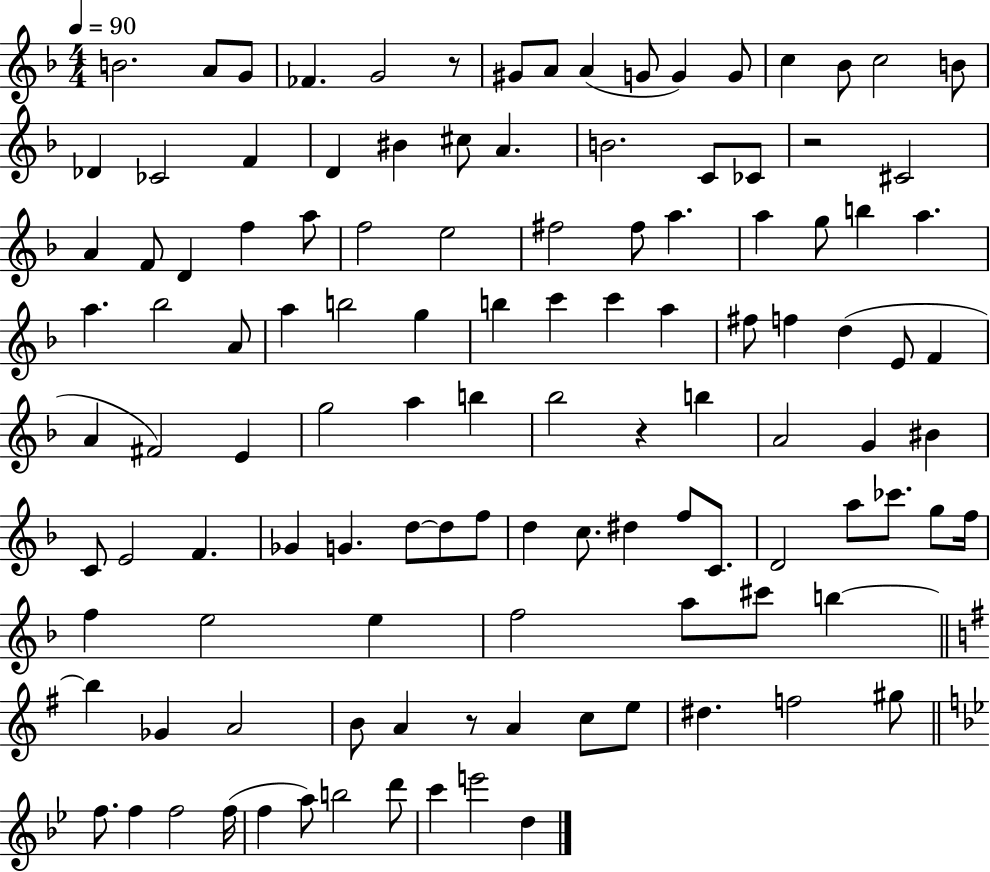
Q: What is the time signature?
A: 4/4